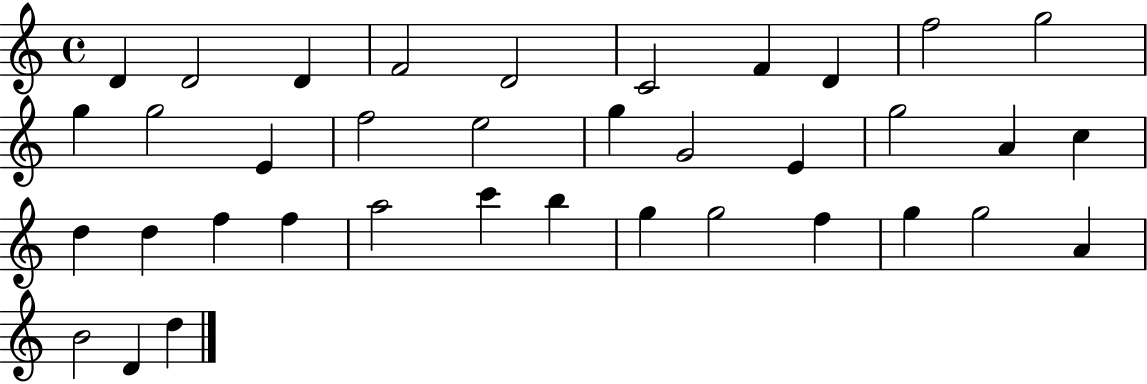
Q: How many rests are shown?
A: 0